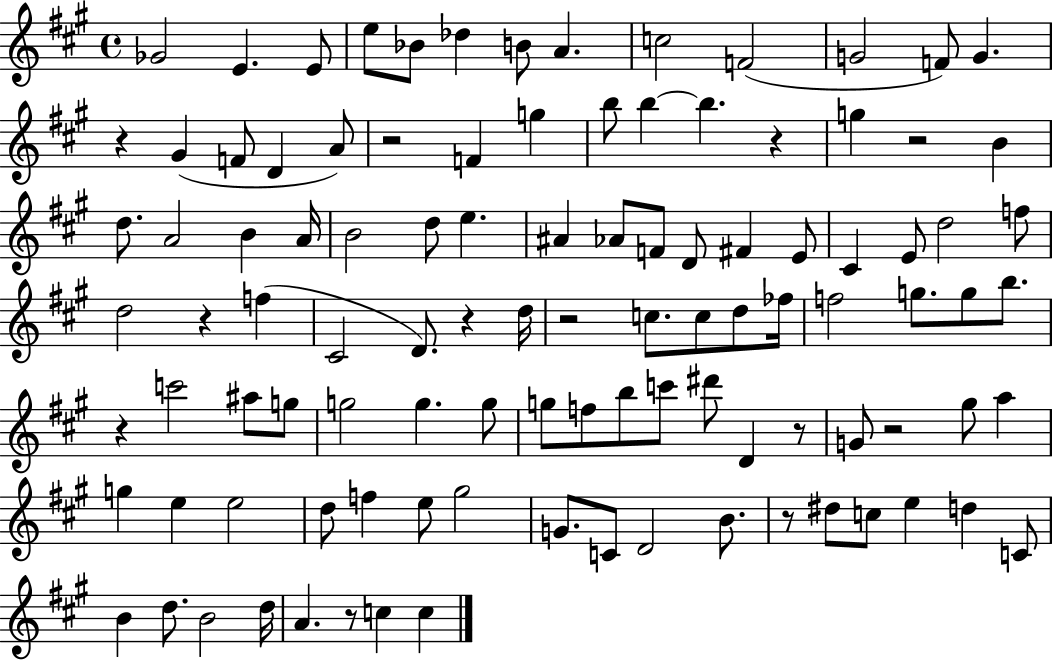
Gb4/h E4/q. E4/e E5/e Bb4/e Db5/q B4/e A4/q. C5/h F4/h G4/h F4/e G4/q. R/q G#4/q F4/e D4/q A4/e R/h F4/q G5/q B5/e B5/q B5/q. R/q G5/q R/h B4/q D5/e. A4/h B4/q A4/s B4/h D5/e E5/q. A#4/q Ab4/e F4/e D4/e F#4/q E4/e C#4/q E4/e D5/h F5/e D5/h R/q F5/q C#4/h D4/e. R/q D5/s R/h C5/e. C5/e D5/e Fb5/s F5/h G5/e. G5/e B5/e. R/q C6/h A#5/e G5/e G5/h G5/q. G5/e G5/e F5/e B5/e C6/e D#6/e D4/q R/e G4/e R/h G#5/e A5/q G5/q E5/q E5/h D5/e F5/q E5/e G#5/h G4/e. C4/e D4/h B4/e. R/e D#5/e C5/e E5/q D5/q C4/e B4/q D5/e. B4/h D5/s A4/q. R/e C5/q C5/q